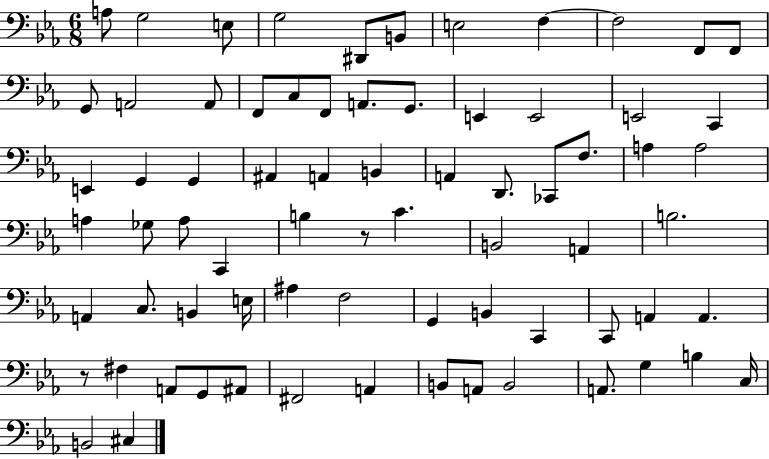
{
  \clef bass
  \numericTimeSignature
  \time 6/8
  \key ees \major
  a8 g2 e8 | g2 dis,8 b,8 | e2 f4~ | f2 f,8 f,8 | \break g,8 a,2 a,8 | f,8 c8 f,8 a,8. g,8. | e,4 e,2 | e,2 c,4 | \break e,4 g,4 g,4 | ais,4 a,4 b,4 | a,4 d,8. ces,8 f8. | a4 a2 | \break a4 ges8 a8 c,4 | b4 r8 c'4. | b,2 a,4 | b2. | \break a,4 c8. b,4 e16 | ais4 f2 | g,4 b,4 c,4 | c,8 a,4 a,4. | \break r8 fis4 a,8 g,8 ais,8 | fis,2 a,4 | b,8 a,8 b,2 | a,8. g4 b4 c16 | \break b,2 cis4 | \bar "|."
}